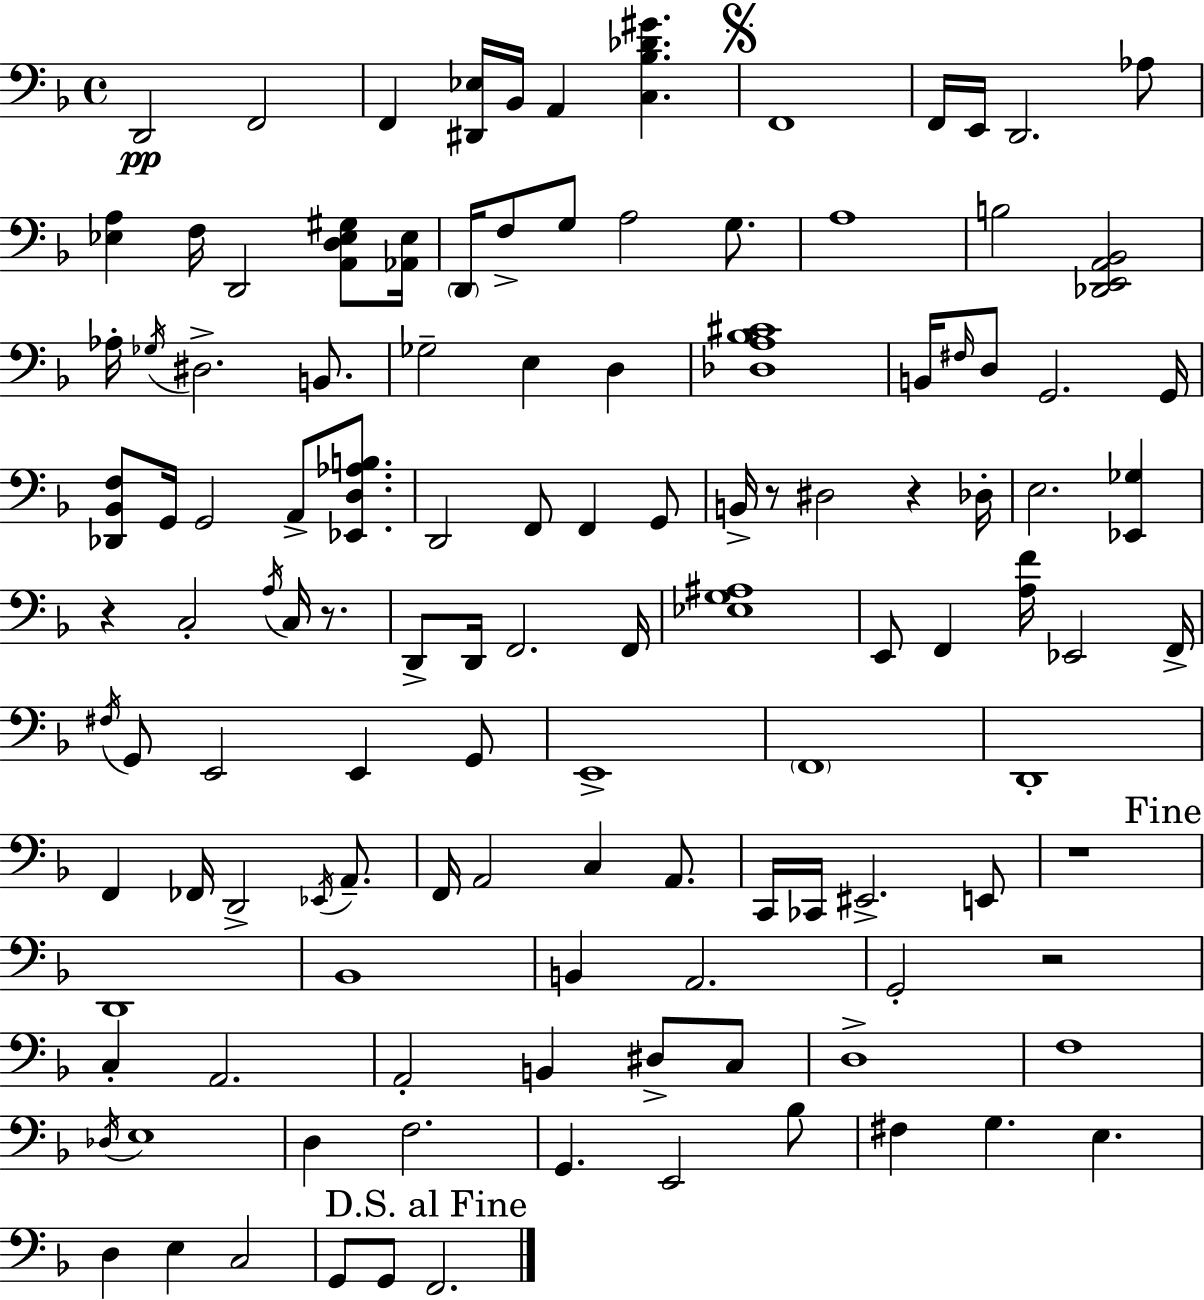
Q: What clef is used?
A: bass